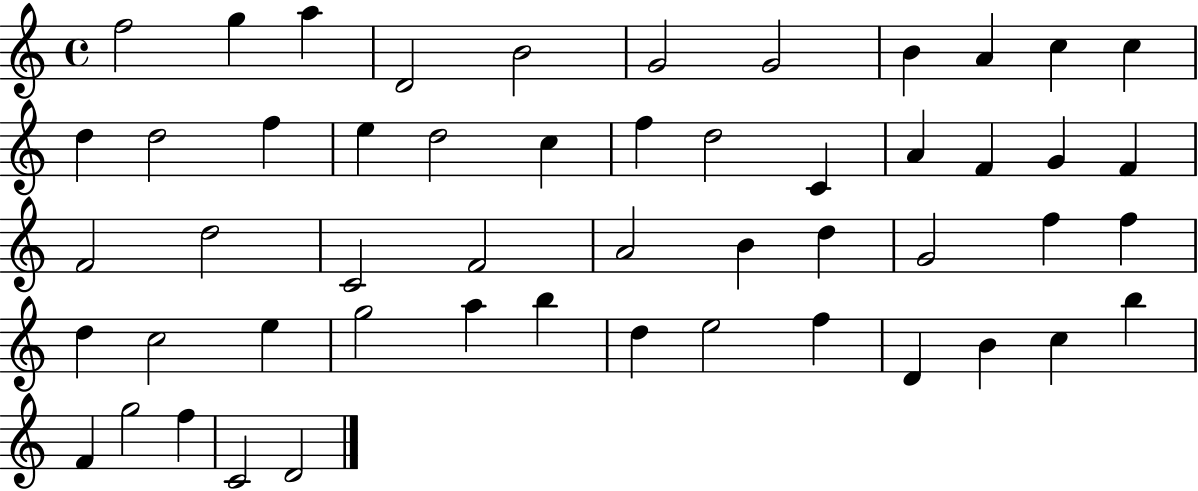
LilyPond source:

{
  \clef treble
  \time 4/4
  \defaultTimeSignature
  \key c \major
  f''2 g''4 a''4 | d'2 b'2 | g'2 g'2 | b'4 a'4 c''4 c''4 | \break d''4 d''2 f''4 | e''4 d''2 c''4 | f''4 d''2 c'4 | a'4 f'4 g'4 f'4 | \break f'2 d''2 | c'2 f'2 | a'2 b'4 d''4 | g'2 f''4 f''4 | \break d''4 c''2 e''4 | g''2 a''4 b''4 | d''4 e''2 f''4 | d'4 b'4 c''4 b''4 | \break f'4 g''2 f''4 | c'2 d'2 | \bar "|."
}